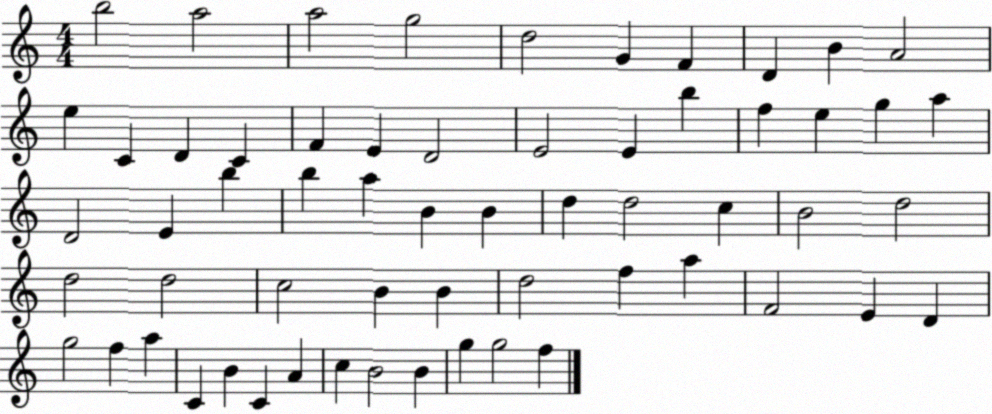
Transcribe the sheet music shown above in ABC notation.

X:1
T:
M:4/4
L:1/8
K:C
b4 a4 | a4 g4 | d4 G2 F2 | D2 B2 A4 |
e2 C2 D2 C2 | F2 E2 D4 | E4 E2 b2 | f2 e2 g2 a2 |
D4 E2 b2 | b2 a2 B2 B2 | d2 d4 c2 | B4 d4 |
d4 d4 | c4 B2 B2 | d4 f2 a2 | F4 E2 D2 |
g4 f2 a2 | C2 B2 C2 A2 | c2 B4 B2 | g2 g4 f2 |]